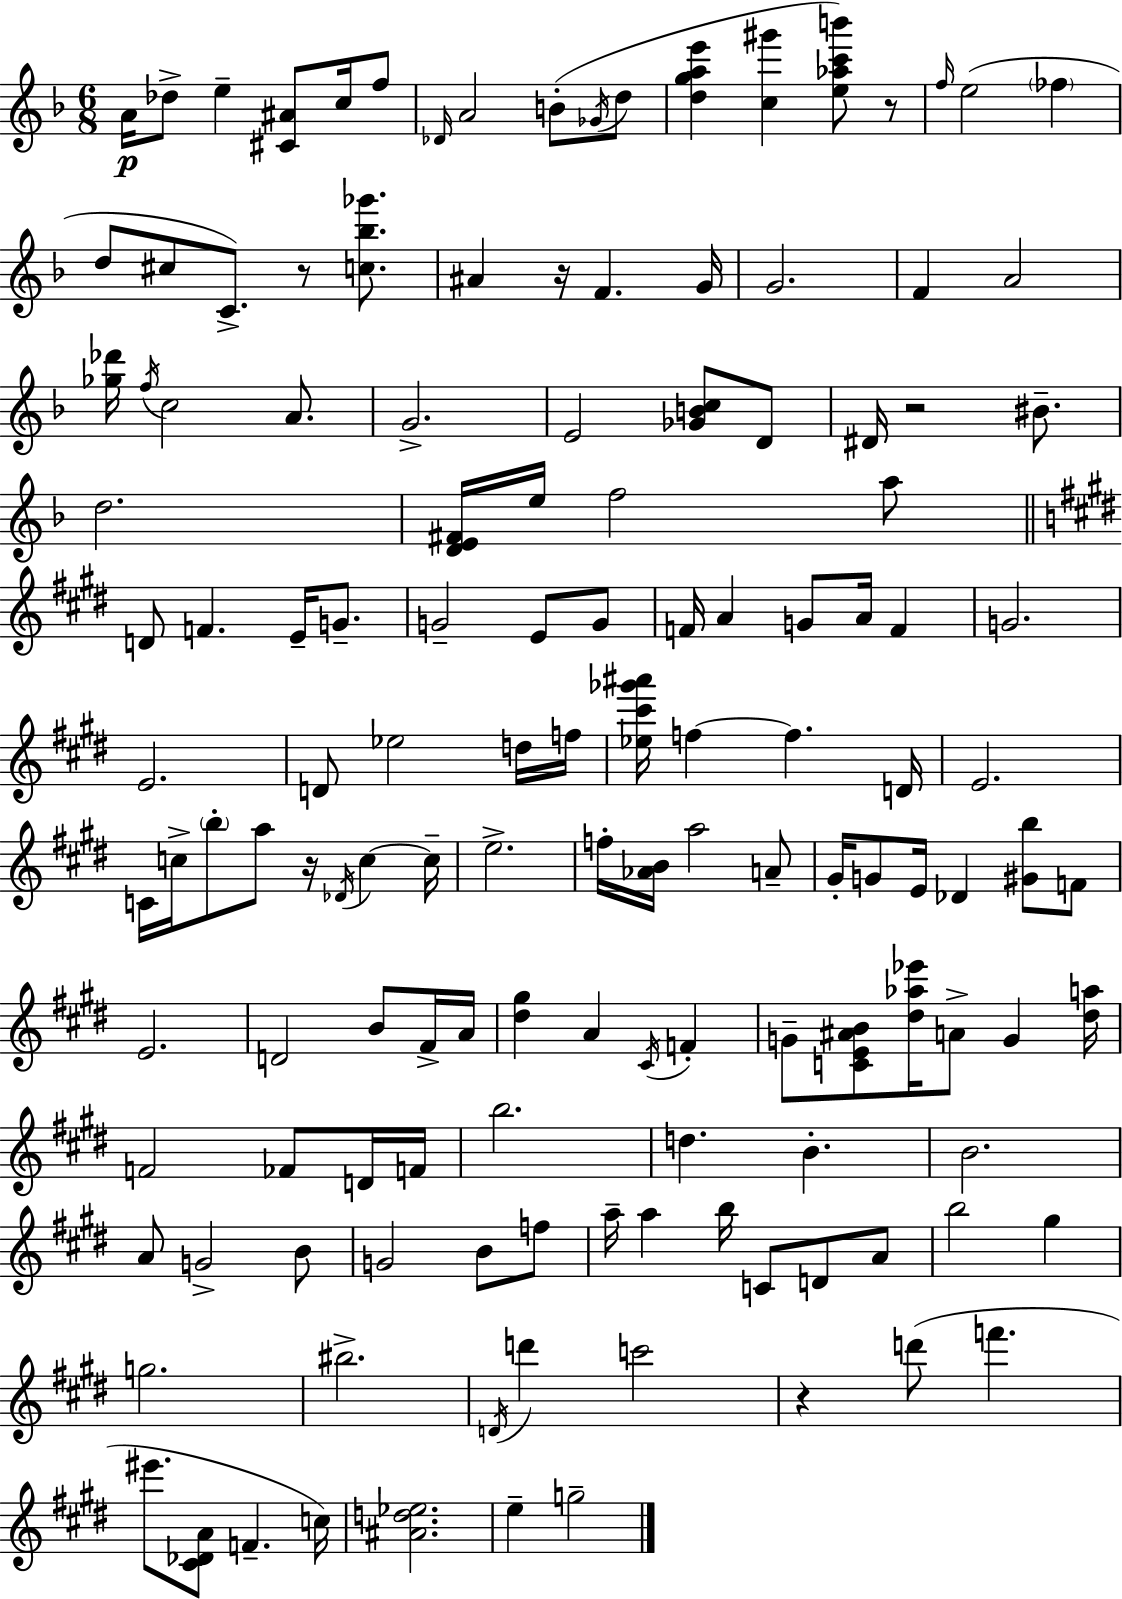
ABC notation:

X:1
T:
M:6/8
L:1/8
K:F
!p!A/2 !accent!_d !tenuto!e2 [^C^A] =c/2 f | {_D/2} A4 (.=B {/_G/2} =d | [dgae']2 [c^g']2 [e_ac'=b']) z | {f/2} (e4 _f2 |
d ^c !accent!=C3/2) z [=cb_g']3/2 | ^A2 z/2 F3 G/2 | G6 | F2 A4 |
[_g_d']/2 {/f/2} c4 A3/2 | !accent!G6 | E4 [_G=Bc] D | ^D/2 z4 !tenuto!^B3/2 |
d6 | [DE^F]/2 e/2 =f4 a ||
K:E
=D =F3 !tenuto!E/2 !tenuto!=G3/2 | !tenuto!=G4 E =G | =F/2 A2 =G A/2 =F2 | =G6 |
E6 | =D _e4 =d/2 =f/2 | [_ec'_g'^a']/2 =f2- =f3 =D/2 | E6 |
=C/2 !accent!=c/2 .b a z/2 {/_D/2} =c2- !tenuto!=c/2 | !accent!e6 | .=f/2 [_AB]/2 =a4 !tenuto!=A | .G/2 =G E/2 _D2 [^Gb] =F |
E6 | =D4 B !accent!F/2 A/2 | [dg]2 A2 {/C/2} .=F2 | !tenuto!=G [=CE^AB] [d_a_e']/2 !accent!=A =G2 [d=a]/2 |
=F4 _F =D/2 =F/2 | b6 | =d3 .B3 | B6 |
A !accent!=G4 B | =G4 B =f | !tenuto!a/2 a2 b/2 =C =D A | b4 g2 |
=g6 | !accent!^b6 | {/=D/2} =d'2 =c'4 | z2 (=d' =f'3 |
^e'3/2 [C_DA] !tenuto!=F3 =c/2) | [^A=d_e]6 | !tenuto!e2 !tenuto!=g4 |]